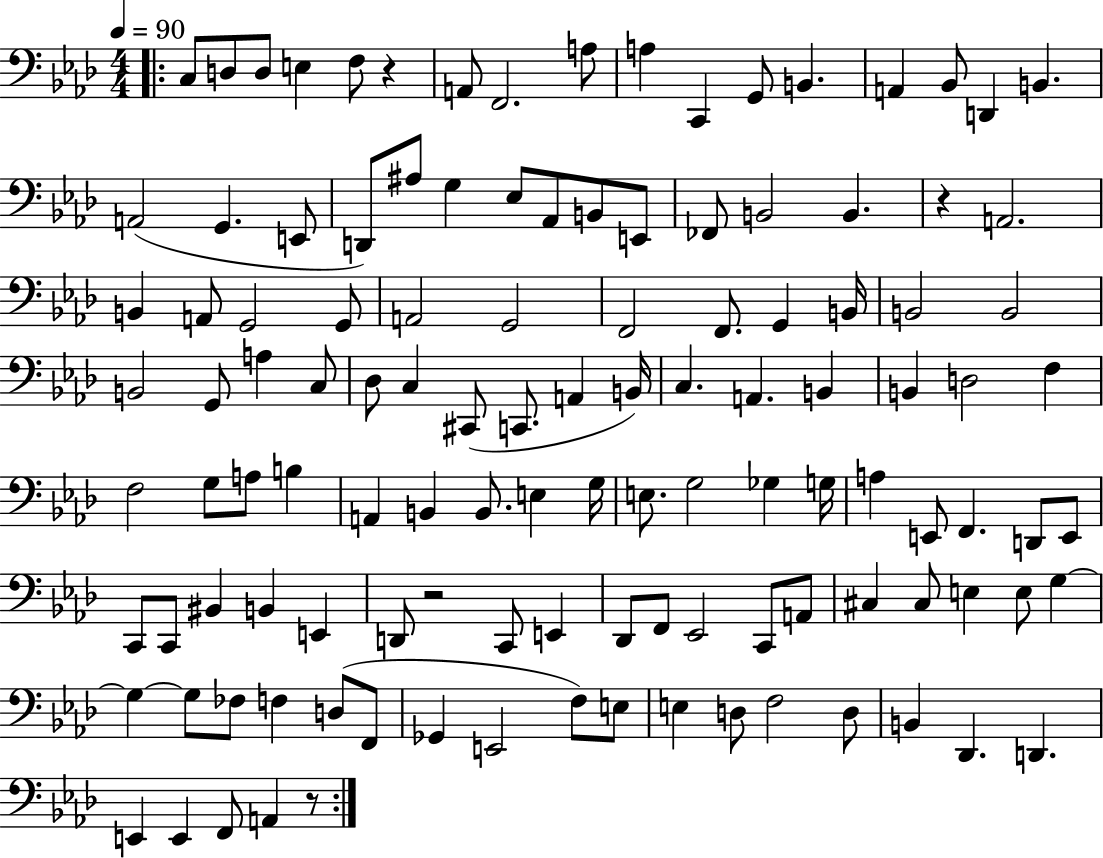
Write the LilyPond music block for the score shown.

{
  \clef bass
  \numericTimeSignature
  \time 4/4
  \key aes \major
  \tempo 4 = 90
  \repeat volta 2 { \bar ".|:" c8 d8 d8 e4 f8 r4 | a,8 f,2. a8 | a4 c,4 g,8 b,4. | a,4 bes,8 d,4 b,4. | \break a,2( g,4. e,8 | d,8) ais8 g4 ees8 aes,8 b,8 e,8 | fes,8 b,2 b,4. | r4 a,2. | \break b,4 a,8 g,2 g,8 | a,2 g,2 | f,2 f,8. g,4 b,16 | b,2 b,2 | \break b,2 g,8 a4 c8 | des8 c4 cis,8( c,8. a,4 b,16) | c4. a,4. b,4 | b,4 d2 f4 | \break f2 g8 a8 b4 | a,4 b,4 b,8. e4 g16 | e8. g2 ges4 g16 | a4 e,8 f,4. d,8 e,8 | \break c,8 c,8 bis,4 b,4 e,4 | d,8 r2 c,8 e,4 | des,8 f,8 ees,2 c,8 a,8 | cis4 cis8 e4 e8 g4~ | \break g4~ g8 fes8 f4 d8( f,8 | ges,4 e,2 f8) e8 | e4 d8 f2 d8 | b,4 des,4. d,4. | \break e,4 e,4 f,8 a,4 r8 | }
}